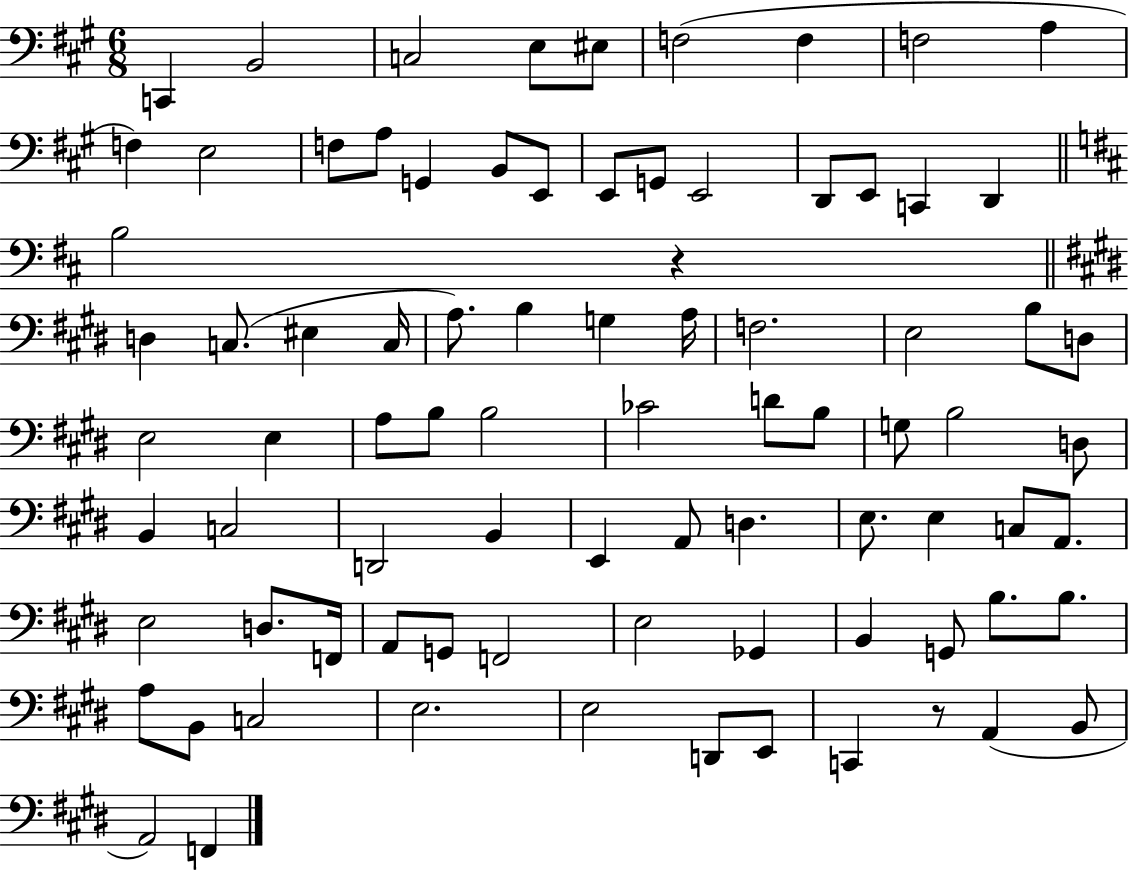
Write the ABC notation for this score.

X:1
T:
M:6/8
L:1/8
K:A clef=bass
=C,,2 B,,4 | =C,4 E, ^E, | (=F,4 =F,2 | =F,4 A,2 |
=F,2) E,4 | =F, A, =G,,2 B,, E,, | E,, =G,, E,,4 | D,, E,, =C,,2 D,,2 ||
K:D clef=bass
B,4 z2 ||
K:E clef=bass
=D,2 (=C,3/2 ^E,2 =C,/2 | A,3/2) B,2 =G,2 A,/2 | =F,6 | E,4 B, =D, |
E,4 E,2 | A, B, B,4 | _C4 =D B, | =G, B,4 =D, |
B,,2 =C,4 | =D,,4 B,,2 | E,,2 A,, =D,3 | E,3/2 E,2 =C, A,,3/2 |
E,4 =D,3/2 =F,,/2 | A,, =G,, =F,,4 | E,4 _G,,2 | B,,2 =G,, B,3/2 B,3/2 |
A, B,, =C,4 | E,6 | E,4 =D,, E,, | =C,,2 z (A,,2 B,, |
A,,4) =F,,2 |]